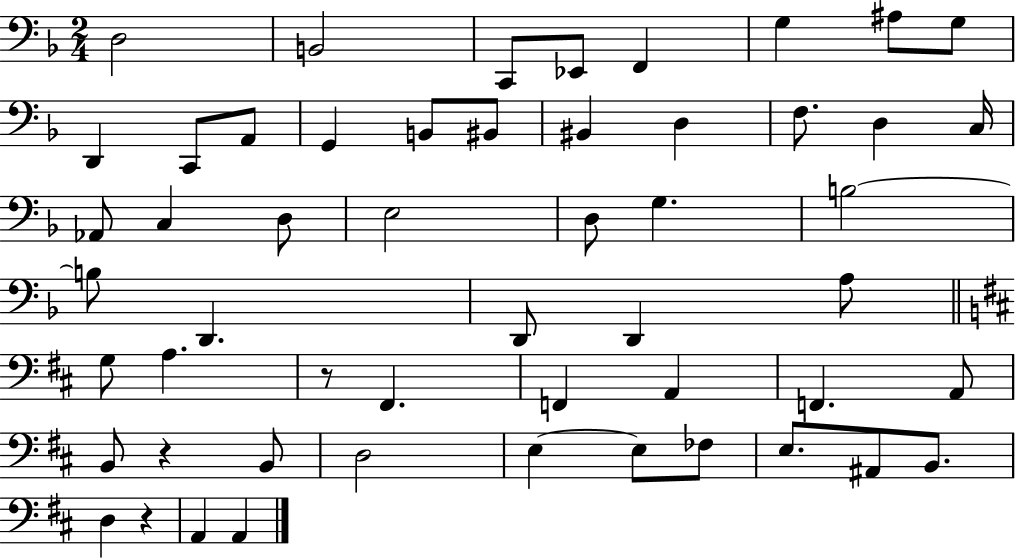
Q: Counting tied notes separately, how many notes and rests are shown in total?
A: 53